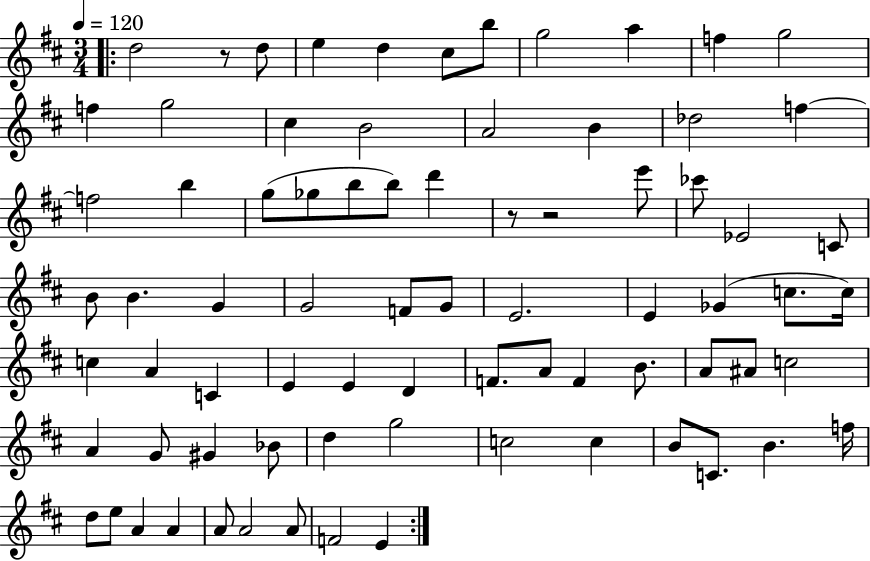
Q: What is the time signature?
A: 3/4